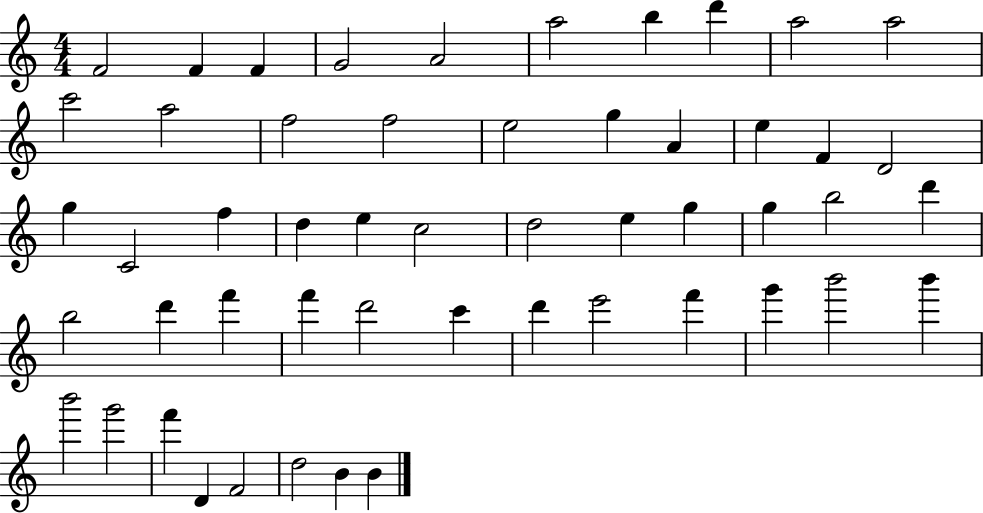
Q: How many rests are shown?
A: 0